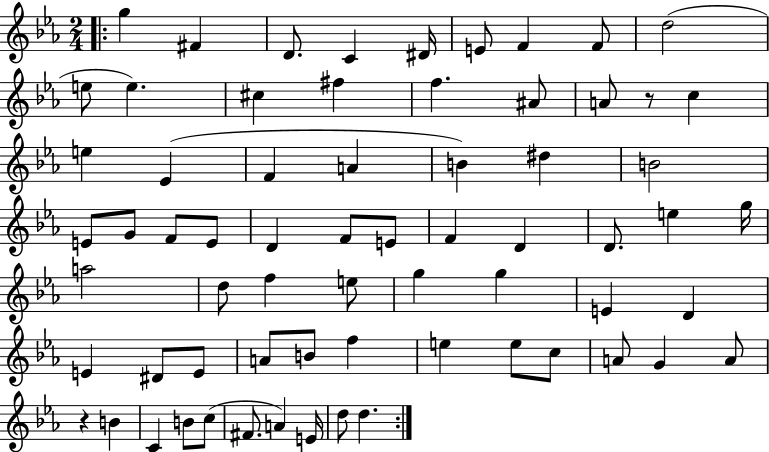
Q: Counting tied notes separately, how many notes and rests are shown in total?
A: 67